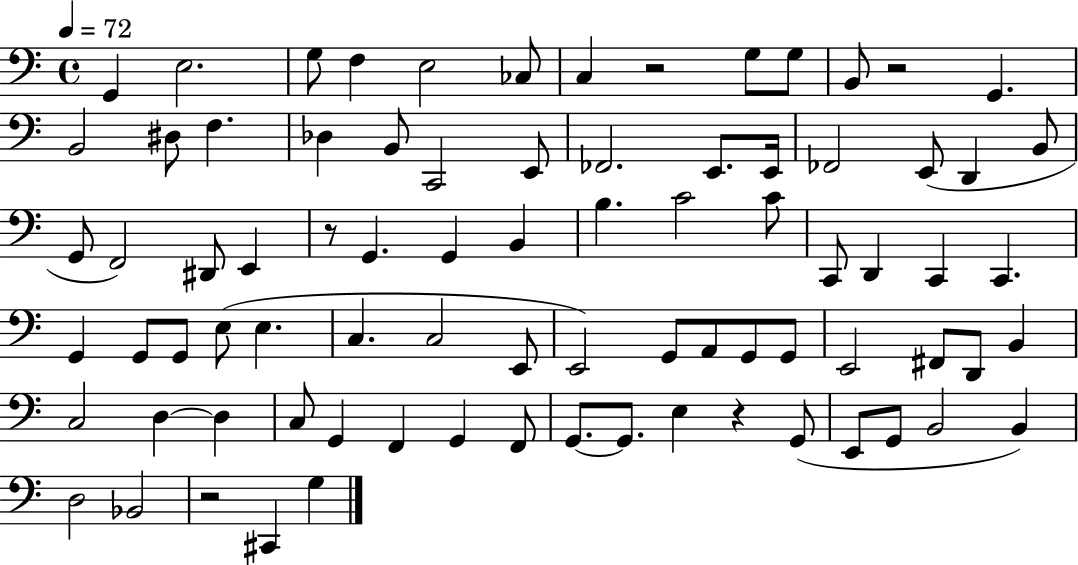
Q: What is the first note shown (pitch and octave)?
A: G2